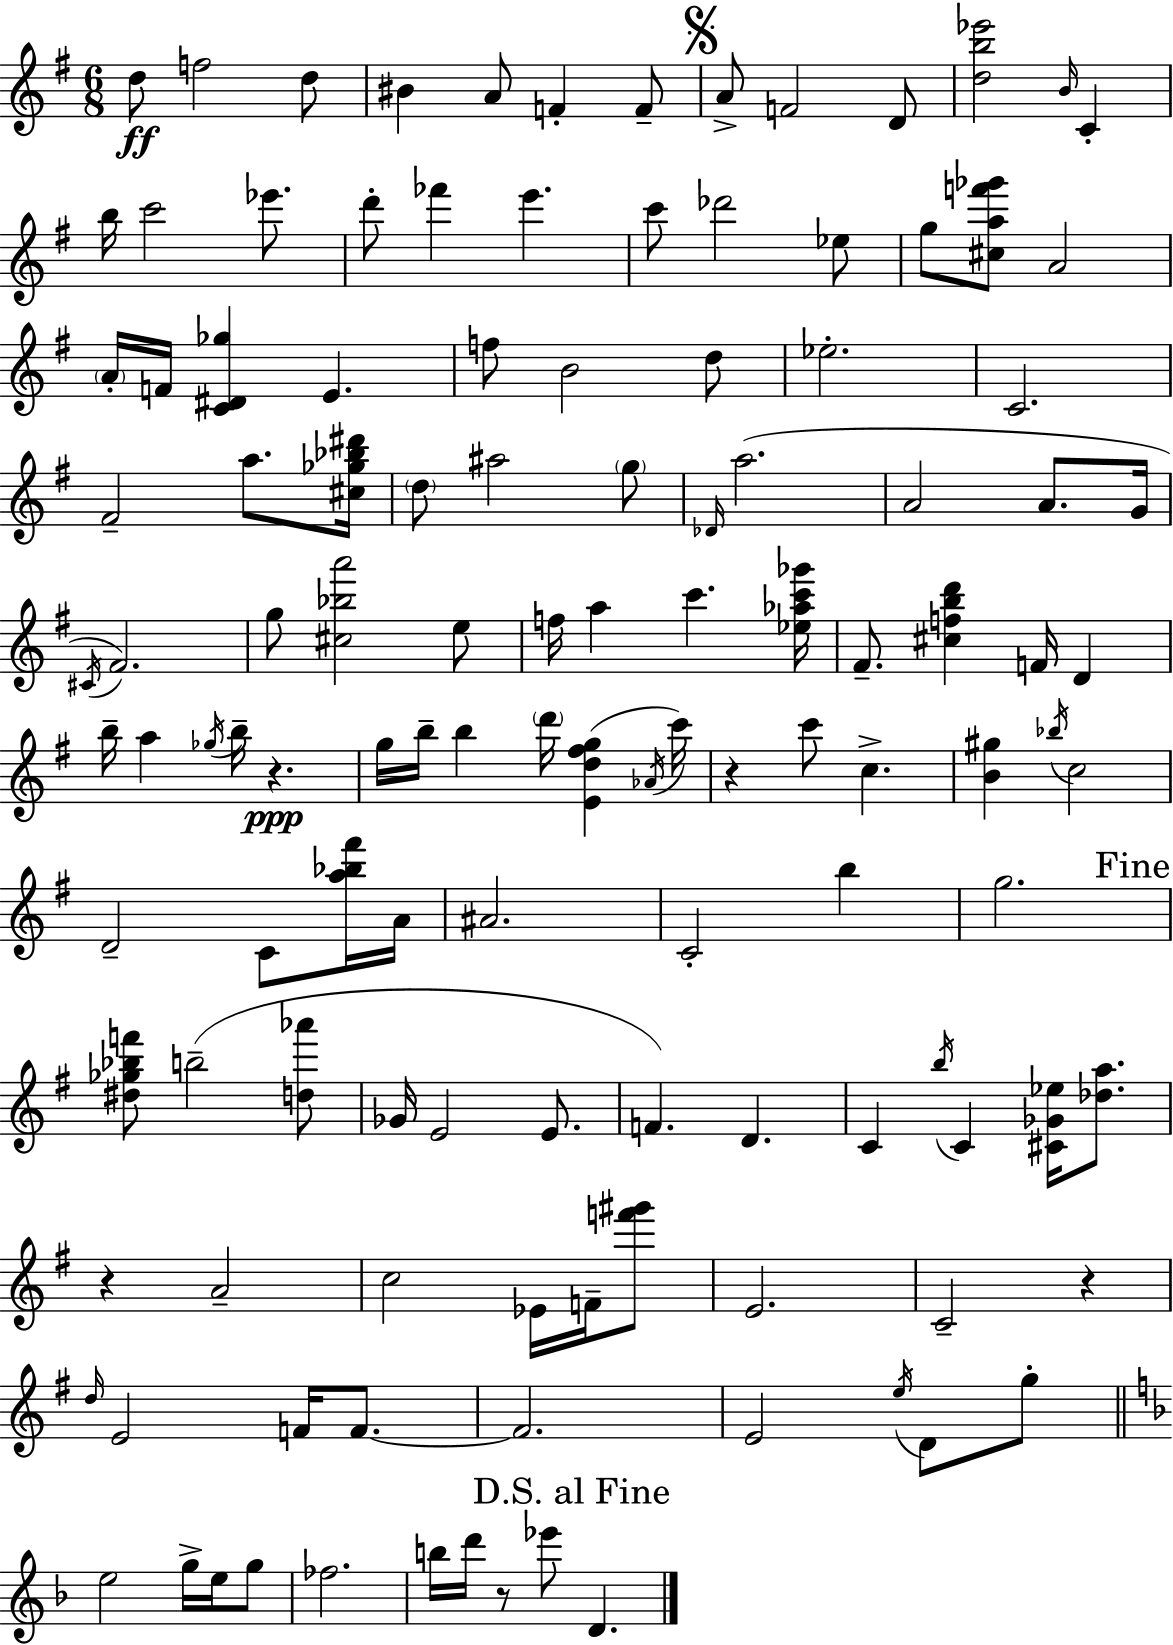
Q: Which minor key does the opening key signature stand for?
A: E minor